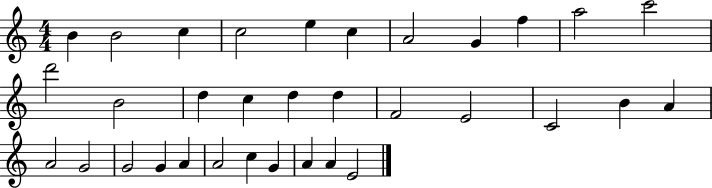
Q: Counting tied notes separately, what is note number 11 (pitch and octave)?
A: C6